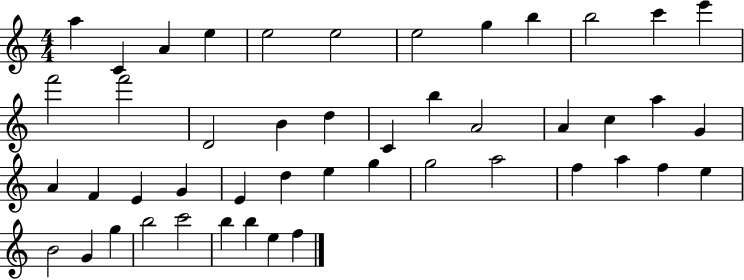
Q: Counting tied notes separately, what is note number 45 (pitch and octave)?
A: B5